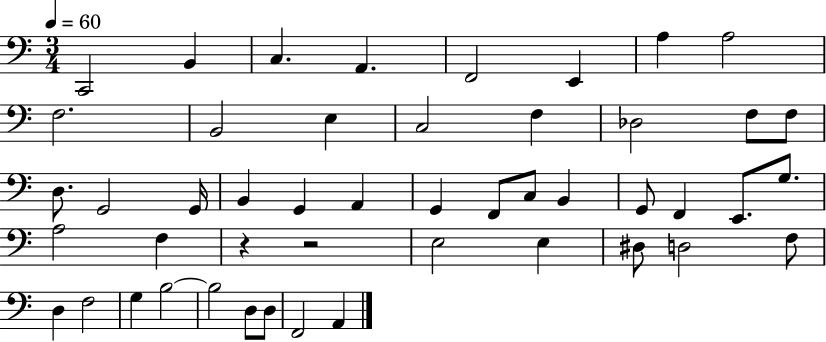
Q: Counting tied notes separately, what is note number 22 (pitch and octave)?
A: A2